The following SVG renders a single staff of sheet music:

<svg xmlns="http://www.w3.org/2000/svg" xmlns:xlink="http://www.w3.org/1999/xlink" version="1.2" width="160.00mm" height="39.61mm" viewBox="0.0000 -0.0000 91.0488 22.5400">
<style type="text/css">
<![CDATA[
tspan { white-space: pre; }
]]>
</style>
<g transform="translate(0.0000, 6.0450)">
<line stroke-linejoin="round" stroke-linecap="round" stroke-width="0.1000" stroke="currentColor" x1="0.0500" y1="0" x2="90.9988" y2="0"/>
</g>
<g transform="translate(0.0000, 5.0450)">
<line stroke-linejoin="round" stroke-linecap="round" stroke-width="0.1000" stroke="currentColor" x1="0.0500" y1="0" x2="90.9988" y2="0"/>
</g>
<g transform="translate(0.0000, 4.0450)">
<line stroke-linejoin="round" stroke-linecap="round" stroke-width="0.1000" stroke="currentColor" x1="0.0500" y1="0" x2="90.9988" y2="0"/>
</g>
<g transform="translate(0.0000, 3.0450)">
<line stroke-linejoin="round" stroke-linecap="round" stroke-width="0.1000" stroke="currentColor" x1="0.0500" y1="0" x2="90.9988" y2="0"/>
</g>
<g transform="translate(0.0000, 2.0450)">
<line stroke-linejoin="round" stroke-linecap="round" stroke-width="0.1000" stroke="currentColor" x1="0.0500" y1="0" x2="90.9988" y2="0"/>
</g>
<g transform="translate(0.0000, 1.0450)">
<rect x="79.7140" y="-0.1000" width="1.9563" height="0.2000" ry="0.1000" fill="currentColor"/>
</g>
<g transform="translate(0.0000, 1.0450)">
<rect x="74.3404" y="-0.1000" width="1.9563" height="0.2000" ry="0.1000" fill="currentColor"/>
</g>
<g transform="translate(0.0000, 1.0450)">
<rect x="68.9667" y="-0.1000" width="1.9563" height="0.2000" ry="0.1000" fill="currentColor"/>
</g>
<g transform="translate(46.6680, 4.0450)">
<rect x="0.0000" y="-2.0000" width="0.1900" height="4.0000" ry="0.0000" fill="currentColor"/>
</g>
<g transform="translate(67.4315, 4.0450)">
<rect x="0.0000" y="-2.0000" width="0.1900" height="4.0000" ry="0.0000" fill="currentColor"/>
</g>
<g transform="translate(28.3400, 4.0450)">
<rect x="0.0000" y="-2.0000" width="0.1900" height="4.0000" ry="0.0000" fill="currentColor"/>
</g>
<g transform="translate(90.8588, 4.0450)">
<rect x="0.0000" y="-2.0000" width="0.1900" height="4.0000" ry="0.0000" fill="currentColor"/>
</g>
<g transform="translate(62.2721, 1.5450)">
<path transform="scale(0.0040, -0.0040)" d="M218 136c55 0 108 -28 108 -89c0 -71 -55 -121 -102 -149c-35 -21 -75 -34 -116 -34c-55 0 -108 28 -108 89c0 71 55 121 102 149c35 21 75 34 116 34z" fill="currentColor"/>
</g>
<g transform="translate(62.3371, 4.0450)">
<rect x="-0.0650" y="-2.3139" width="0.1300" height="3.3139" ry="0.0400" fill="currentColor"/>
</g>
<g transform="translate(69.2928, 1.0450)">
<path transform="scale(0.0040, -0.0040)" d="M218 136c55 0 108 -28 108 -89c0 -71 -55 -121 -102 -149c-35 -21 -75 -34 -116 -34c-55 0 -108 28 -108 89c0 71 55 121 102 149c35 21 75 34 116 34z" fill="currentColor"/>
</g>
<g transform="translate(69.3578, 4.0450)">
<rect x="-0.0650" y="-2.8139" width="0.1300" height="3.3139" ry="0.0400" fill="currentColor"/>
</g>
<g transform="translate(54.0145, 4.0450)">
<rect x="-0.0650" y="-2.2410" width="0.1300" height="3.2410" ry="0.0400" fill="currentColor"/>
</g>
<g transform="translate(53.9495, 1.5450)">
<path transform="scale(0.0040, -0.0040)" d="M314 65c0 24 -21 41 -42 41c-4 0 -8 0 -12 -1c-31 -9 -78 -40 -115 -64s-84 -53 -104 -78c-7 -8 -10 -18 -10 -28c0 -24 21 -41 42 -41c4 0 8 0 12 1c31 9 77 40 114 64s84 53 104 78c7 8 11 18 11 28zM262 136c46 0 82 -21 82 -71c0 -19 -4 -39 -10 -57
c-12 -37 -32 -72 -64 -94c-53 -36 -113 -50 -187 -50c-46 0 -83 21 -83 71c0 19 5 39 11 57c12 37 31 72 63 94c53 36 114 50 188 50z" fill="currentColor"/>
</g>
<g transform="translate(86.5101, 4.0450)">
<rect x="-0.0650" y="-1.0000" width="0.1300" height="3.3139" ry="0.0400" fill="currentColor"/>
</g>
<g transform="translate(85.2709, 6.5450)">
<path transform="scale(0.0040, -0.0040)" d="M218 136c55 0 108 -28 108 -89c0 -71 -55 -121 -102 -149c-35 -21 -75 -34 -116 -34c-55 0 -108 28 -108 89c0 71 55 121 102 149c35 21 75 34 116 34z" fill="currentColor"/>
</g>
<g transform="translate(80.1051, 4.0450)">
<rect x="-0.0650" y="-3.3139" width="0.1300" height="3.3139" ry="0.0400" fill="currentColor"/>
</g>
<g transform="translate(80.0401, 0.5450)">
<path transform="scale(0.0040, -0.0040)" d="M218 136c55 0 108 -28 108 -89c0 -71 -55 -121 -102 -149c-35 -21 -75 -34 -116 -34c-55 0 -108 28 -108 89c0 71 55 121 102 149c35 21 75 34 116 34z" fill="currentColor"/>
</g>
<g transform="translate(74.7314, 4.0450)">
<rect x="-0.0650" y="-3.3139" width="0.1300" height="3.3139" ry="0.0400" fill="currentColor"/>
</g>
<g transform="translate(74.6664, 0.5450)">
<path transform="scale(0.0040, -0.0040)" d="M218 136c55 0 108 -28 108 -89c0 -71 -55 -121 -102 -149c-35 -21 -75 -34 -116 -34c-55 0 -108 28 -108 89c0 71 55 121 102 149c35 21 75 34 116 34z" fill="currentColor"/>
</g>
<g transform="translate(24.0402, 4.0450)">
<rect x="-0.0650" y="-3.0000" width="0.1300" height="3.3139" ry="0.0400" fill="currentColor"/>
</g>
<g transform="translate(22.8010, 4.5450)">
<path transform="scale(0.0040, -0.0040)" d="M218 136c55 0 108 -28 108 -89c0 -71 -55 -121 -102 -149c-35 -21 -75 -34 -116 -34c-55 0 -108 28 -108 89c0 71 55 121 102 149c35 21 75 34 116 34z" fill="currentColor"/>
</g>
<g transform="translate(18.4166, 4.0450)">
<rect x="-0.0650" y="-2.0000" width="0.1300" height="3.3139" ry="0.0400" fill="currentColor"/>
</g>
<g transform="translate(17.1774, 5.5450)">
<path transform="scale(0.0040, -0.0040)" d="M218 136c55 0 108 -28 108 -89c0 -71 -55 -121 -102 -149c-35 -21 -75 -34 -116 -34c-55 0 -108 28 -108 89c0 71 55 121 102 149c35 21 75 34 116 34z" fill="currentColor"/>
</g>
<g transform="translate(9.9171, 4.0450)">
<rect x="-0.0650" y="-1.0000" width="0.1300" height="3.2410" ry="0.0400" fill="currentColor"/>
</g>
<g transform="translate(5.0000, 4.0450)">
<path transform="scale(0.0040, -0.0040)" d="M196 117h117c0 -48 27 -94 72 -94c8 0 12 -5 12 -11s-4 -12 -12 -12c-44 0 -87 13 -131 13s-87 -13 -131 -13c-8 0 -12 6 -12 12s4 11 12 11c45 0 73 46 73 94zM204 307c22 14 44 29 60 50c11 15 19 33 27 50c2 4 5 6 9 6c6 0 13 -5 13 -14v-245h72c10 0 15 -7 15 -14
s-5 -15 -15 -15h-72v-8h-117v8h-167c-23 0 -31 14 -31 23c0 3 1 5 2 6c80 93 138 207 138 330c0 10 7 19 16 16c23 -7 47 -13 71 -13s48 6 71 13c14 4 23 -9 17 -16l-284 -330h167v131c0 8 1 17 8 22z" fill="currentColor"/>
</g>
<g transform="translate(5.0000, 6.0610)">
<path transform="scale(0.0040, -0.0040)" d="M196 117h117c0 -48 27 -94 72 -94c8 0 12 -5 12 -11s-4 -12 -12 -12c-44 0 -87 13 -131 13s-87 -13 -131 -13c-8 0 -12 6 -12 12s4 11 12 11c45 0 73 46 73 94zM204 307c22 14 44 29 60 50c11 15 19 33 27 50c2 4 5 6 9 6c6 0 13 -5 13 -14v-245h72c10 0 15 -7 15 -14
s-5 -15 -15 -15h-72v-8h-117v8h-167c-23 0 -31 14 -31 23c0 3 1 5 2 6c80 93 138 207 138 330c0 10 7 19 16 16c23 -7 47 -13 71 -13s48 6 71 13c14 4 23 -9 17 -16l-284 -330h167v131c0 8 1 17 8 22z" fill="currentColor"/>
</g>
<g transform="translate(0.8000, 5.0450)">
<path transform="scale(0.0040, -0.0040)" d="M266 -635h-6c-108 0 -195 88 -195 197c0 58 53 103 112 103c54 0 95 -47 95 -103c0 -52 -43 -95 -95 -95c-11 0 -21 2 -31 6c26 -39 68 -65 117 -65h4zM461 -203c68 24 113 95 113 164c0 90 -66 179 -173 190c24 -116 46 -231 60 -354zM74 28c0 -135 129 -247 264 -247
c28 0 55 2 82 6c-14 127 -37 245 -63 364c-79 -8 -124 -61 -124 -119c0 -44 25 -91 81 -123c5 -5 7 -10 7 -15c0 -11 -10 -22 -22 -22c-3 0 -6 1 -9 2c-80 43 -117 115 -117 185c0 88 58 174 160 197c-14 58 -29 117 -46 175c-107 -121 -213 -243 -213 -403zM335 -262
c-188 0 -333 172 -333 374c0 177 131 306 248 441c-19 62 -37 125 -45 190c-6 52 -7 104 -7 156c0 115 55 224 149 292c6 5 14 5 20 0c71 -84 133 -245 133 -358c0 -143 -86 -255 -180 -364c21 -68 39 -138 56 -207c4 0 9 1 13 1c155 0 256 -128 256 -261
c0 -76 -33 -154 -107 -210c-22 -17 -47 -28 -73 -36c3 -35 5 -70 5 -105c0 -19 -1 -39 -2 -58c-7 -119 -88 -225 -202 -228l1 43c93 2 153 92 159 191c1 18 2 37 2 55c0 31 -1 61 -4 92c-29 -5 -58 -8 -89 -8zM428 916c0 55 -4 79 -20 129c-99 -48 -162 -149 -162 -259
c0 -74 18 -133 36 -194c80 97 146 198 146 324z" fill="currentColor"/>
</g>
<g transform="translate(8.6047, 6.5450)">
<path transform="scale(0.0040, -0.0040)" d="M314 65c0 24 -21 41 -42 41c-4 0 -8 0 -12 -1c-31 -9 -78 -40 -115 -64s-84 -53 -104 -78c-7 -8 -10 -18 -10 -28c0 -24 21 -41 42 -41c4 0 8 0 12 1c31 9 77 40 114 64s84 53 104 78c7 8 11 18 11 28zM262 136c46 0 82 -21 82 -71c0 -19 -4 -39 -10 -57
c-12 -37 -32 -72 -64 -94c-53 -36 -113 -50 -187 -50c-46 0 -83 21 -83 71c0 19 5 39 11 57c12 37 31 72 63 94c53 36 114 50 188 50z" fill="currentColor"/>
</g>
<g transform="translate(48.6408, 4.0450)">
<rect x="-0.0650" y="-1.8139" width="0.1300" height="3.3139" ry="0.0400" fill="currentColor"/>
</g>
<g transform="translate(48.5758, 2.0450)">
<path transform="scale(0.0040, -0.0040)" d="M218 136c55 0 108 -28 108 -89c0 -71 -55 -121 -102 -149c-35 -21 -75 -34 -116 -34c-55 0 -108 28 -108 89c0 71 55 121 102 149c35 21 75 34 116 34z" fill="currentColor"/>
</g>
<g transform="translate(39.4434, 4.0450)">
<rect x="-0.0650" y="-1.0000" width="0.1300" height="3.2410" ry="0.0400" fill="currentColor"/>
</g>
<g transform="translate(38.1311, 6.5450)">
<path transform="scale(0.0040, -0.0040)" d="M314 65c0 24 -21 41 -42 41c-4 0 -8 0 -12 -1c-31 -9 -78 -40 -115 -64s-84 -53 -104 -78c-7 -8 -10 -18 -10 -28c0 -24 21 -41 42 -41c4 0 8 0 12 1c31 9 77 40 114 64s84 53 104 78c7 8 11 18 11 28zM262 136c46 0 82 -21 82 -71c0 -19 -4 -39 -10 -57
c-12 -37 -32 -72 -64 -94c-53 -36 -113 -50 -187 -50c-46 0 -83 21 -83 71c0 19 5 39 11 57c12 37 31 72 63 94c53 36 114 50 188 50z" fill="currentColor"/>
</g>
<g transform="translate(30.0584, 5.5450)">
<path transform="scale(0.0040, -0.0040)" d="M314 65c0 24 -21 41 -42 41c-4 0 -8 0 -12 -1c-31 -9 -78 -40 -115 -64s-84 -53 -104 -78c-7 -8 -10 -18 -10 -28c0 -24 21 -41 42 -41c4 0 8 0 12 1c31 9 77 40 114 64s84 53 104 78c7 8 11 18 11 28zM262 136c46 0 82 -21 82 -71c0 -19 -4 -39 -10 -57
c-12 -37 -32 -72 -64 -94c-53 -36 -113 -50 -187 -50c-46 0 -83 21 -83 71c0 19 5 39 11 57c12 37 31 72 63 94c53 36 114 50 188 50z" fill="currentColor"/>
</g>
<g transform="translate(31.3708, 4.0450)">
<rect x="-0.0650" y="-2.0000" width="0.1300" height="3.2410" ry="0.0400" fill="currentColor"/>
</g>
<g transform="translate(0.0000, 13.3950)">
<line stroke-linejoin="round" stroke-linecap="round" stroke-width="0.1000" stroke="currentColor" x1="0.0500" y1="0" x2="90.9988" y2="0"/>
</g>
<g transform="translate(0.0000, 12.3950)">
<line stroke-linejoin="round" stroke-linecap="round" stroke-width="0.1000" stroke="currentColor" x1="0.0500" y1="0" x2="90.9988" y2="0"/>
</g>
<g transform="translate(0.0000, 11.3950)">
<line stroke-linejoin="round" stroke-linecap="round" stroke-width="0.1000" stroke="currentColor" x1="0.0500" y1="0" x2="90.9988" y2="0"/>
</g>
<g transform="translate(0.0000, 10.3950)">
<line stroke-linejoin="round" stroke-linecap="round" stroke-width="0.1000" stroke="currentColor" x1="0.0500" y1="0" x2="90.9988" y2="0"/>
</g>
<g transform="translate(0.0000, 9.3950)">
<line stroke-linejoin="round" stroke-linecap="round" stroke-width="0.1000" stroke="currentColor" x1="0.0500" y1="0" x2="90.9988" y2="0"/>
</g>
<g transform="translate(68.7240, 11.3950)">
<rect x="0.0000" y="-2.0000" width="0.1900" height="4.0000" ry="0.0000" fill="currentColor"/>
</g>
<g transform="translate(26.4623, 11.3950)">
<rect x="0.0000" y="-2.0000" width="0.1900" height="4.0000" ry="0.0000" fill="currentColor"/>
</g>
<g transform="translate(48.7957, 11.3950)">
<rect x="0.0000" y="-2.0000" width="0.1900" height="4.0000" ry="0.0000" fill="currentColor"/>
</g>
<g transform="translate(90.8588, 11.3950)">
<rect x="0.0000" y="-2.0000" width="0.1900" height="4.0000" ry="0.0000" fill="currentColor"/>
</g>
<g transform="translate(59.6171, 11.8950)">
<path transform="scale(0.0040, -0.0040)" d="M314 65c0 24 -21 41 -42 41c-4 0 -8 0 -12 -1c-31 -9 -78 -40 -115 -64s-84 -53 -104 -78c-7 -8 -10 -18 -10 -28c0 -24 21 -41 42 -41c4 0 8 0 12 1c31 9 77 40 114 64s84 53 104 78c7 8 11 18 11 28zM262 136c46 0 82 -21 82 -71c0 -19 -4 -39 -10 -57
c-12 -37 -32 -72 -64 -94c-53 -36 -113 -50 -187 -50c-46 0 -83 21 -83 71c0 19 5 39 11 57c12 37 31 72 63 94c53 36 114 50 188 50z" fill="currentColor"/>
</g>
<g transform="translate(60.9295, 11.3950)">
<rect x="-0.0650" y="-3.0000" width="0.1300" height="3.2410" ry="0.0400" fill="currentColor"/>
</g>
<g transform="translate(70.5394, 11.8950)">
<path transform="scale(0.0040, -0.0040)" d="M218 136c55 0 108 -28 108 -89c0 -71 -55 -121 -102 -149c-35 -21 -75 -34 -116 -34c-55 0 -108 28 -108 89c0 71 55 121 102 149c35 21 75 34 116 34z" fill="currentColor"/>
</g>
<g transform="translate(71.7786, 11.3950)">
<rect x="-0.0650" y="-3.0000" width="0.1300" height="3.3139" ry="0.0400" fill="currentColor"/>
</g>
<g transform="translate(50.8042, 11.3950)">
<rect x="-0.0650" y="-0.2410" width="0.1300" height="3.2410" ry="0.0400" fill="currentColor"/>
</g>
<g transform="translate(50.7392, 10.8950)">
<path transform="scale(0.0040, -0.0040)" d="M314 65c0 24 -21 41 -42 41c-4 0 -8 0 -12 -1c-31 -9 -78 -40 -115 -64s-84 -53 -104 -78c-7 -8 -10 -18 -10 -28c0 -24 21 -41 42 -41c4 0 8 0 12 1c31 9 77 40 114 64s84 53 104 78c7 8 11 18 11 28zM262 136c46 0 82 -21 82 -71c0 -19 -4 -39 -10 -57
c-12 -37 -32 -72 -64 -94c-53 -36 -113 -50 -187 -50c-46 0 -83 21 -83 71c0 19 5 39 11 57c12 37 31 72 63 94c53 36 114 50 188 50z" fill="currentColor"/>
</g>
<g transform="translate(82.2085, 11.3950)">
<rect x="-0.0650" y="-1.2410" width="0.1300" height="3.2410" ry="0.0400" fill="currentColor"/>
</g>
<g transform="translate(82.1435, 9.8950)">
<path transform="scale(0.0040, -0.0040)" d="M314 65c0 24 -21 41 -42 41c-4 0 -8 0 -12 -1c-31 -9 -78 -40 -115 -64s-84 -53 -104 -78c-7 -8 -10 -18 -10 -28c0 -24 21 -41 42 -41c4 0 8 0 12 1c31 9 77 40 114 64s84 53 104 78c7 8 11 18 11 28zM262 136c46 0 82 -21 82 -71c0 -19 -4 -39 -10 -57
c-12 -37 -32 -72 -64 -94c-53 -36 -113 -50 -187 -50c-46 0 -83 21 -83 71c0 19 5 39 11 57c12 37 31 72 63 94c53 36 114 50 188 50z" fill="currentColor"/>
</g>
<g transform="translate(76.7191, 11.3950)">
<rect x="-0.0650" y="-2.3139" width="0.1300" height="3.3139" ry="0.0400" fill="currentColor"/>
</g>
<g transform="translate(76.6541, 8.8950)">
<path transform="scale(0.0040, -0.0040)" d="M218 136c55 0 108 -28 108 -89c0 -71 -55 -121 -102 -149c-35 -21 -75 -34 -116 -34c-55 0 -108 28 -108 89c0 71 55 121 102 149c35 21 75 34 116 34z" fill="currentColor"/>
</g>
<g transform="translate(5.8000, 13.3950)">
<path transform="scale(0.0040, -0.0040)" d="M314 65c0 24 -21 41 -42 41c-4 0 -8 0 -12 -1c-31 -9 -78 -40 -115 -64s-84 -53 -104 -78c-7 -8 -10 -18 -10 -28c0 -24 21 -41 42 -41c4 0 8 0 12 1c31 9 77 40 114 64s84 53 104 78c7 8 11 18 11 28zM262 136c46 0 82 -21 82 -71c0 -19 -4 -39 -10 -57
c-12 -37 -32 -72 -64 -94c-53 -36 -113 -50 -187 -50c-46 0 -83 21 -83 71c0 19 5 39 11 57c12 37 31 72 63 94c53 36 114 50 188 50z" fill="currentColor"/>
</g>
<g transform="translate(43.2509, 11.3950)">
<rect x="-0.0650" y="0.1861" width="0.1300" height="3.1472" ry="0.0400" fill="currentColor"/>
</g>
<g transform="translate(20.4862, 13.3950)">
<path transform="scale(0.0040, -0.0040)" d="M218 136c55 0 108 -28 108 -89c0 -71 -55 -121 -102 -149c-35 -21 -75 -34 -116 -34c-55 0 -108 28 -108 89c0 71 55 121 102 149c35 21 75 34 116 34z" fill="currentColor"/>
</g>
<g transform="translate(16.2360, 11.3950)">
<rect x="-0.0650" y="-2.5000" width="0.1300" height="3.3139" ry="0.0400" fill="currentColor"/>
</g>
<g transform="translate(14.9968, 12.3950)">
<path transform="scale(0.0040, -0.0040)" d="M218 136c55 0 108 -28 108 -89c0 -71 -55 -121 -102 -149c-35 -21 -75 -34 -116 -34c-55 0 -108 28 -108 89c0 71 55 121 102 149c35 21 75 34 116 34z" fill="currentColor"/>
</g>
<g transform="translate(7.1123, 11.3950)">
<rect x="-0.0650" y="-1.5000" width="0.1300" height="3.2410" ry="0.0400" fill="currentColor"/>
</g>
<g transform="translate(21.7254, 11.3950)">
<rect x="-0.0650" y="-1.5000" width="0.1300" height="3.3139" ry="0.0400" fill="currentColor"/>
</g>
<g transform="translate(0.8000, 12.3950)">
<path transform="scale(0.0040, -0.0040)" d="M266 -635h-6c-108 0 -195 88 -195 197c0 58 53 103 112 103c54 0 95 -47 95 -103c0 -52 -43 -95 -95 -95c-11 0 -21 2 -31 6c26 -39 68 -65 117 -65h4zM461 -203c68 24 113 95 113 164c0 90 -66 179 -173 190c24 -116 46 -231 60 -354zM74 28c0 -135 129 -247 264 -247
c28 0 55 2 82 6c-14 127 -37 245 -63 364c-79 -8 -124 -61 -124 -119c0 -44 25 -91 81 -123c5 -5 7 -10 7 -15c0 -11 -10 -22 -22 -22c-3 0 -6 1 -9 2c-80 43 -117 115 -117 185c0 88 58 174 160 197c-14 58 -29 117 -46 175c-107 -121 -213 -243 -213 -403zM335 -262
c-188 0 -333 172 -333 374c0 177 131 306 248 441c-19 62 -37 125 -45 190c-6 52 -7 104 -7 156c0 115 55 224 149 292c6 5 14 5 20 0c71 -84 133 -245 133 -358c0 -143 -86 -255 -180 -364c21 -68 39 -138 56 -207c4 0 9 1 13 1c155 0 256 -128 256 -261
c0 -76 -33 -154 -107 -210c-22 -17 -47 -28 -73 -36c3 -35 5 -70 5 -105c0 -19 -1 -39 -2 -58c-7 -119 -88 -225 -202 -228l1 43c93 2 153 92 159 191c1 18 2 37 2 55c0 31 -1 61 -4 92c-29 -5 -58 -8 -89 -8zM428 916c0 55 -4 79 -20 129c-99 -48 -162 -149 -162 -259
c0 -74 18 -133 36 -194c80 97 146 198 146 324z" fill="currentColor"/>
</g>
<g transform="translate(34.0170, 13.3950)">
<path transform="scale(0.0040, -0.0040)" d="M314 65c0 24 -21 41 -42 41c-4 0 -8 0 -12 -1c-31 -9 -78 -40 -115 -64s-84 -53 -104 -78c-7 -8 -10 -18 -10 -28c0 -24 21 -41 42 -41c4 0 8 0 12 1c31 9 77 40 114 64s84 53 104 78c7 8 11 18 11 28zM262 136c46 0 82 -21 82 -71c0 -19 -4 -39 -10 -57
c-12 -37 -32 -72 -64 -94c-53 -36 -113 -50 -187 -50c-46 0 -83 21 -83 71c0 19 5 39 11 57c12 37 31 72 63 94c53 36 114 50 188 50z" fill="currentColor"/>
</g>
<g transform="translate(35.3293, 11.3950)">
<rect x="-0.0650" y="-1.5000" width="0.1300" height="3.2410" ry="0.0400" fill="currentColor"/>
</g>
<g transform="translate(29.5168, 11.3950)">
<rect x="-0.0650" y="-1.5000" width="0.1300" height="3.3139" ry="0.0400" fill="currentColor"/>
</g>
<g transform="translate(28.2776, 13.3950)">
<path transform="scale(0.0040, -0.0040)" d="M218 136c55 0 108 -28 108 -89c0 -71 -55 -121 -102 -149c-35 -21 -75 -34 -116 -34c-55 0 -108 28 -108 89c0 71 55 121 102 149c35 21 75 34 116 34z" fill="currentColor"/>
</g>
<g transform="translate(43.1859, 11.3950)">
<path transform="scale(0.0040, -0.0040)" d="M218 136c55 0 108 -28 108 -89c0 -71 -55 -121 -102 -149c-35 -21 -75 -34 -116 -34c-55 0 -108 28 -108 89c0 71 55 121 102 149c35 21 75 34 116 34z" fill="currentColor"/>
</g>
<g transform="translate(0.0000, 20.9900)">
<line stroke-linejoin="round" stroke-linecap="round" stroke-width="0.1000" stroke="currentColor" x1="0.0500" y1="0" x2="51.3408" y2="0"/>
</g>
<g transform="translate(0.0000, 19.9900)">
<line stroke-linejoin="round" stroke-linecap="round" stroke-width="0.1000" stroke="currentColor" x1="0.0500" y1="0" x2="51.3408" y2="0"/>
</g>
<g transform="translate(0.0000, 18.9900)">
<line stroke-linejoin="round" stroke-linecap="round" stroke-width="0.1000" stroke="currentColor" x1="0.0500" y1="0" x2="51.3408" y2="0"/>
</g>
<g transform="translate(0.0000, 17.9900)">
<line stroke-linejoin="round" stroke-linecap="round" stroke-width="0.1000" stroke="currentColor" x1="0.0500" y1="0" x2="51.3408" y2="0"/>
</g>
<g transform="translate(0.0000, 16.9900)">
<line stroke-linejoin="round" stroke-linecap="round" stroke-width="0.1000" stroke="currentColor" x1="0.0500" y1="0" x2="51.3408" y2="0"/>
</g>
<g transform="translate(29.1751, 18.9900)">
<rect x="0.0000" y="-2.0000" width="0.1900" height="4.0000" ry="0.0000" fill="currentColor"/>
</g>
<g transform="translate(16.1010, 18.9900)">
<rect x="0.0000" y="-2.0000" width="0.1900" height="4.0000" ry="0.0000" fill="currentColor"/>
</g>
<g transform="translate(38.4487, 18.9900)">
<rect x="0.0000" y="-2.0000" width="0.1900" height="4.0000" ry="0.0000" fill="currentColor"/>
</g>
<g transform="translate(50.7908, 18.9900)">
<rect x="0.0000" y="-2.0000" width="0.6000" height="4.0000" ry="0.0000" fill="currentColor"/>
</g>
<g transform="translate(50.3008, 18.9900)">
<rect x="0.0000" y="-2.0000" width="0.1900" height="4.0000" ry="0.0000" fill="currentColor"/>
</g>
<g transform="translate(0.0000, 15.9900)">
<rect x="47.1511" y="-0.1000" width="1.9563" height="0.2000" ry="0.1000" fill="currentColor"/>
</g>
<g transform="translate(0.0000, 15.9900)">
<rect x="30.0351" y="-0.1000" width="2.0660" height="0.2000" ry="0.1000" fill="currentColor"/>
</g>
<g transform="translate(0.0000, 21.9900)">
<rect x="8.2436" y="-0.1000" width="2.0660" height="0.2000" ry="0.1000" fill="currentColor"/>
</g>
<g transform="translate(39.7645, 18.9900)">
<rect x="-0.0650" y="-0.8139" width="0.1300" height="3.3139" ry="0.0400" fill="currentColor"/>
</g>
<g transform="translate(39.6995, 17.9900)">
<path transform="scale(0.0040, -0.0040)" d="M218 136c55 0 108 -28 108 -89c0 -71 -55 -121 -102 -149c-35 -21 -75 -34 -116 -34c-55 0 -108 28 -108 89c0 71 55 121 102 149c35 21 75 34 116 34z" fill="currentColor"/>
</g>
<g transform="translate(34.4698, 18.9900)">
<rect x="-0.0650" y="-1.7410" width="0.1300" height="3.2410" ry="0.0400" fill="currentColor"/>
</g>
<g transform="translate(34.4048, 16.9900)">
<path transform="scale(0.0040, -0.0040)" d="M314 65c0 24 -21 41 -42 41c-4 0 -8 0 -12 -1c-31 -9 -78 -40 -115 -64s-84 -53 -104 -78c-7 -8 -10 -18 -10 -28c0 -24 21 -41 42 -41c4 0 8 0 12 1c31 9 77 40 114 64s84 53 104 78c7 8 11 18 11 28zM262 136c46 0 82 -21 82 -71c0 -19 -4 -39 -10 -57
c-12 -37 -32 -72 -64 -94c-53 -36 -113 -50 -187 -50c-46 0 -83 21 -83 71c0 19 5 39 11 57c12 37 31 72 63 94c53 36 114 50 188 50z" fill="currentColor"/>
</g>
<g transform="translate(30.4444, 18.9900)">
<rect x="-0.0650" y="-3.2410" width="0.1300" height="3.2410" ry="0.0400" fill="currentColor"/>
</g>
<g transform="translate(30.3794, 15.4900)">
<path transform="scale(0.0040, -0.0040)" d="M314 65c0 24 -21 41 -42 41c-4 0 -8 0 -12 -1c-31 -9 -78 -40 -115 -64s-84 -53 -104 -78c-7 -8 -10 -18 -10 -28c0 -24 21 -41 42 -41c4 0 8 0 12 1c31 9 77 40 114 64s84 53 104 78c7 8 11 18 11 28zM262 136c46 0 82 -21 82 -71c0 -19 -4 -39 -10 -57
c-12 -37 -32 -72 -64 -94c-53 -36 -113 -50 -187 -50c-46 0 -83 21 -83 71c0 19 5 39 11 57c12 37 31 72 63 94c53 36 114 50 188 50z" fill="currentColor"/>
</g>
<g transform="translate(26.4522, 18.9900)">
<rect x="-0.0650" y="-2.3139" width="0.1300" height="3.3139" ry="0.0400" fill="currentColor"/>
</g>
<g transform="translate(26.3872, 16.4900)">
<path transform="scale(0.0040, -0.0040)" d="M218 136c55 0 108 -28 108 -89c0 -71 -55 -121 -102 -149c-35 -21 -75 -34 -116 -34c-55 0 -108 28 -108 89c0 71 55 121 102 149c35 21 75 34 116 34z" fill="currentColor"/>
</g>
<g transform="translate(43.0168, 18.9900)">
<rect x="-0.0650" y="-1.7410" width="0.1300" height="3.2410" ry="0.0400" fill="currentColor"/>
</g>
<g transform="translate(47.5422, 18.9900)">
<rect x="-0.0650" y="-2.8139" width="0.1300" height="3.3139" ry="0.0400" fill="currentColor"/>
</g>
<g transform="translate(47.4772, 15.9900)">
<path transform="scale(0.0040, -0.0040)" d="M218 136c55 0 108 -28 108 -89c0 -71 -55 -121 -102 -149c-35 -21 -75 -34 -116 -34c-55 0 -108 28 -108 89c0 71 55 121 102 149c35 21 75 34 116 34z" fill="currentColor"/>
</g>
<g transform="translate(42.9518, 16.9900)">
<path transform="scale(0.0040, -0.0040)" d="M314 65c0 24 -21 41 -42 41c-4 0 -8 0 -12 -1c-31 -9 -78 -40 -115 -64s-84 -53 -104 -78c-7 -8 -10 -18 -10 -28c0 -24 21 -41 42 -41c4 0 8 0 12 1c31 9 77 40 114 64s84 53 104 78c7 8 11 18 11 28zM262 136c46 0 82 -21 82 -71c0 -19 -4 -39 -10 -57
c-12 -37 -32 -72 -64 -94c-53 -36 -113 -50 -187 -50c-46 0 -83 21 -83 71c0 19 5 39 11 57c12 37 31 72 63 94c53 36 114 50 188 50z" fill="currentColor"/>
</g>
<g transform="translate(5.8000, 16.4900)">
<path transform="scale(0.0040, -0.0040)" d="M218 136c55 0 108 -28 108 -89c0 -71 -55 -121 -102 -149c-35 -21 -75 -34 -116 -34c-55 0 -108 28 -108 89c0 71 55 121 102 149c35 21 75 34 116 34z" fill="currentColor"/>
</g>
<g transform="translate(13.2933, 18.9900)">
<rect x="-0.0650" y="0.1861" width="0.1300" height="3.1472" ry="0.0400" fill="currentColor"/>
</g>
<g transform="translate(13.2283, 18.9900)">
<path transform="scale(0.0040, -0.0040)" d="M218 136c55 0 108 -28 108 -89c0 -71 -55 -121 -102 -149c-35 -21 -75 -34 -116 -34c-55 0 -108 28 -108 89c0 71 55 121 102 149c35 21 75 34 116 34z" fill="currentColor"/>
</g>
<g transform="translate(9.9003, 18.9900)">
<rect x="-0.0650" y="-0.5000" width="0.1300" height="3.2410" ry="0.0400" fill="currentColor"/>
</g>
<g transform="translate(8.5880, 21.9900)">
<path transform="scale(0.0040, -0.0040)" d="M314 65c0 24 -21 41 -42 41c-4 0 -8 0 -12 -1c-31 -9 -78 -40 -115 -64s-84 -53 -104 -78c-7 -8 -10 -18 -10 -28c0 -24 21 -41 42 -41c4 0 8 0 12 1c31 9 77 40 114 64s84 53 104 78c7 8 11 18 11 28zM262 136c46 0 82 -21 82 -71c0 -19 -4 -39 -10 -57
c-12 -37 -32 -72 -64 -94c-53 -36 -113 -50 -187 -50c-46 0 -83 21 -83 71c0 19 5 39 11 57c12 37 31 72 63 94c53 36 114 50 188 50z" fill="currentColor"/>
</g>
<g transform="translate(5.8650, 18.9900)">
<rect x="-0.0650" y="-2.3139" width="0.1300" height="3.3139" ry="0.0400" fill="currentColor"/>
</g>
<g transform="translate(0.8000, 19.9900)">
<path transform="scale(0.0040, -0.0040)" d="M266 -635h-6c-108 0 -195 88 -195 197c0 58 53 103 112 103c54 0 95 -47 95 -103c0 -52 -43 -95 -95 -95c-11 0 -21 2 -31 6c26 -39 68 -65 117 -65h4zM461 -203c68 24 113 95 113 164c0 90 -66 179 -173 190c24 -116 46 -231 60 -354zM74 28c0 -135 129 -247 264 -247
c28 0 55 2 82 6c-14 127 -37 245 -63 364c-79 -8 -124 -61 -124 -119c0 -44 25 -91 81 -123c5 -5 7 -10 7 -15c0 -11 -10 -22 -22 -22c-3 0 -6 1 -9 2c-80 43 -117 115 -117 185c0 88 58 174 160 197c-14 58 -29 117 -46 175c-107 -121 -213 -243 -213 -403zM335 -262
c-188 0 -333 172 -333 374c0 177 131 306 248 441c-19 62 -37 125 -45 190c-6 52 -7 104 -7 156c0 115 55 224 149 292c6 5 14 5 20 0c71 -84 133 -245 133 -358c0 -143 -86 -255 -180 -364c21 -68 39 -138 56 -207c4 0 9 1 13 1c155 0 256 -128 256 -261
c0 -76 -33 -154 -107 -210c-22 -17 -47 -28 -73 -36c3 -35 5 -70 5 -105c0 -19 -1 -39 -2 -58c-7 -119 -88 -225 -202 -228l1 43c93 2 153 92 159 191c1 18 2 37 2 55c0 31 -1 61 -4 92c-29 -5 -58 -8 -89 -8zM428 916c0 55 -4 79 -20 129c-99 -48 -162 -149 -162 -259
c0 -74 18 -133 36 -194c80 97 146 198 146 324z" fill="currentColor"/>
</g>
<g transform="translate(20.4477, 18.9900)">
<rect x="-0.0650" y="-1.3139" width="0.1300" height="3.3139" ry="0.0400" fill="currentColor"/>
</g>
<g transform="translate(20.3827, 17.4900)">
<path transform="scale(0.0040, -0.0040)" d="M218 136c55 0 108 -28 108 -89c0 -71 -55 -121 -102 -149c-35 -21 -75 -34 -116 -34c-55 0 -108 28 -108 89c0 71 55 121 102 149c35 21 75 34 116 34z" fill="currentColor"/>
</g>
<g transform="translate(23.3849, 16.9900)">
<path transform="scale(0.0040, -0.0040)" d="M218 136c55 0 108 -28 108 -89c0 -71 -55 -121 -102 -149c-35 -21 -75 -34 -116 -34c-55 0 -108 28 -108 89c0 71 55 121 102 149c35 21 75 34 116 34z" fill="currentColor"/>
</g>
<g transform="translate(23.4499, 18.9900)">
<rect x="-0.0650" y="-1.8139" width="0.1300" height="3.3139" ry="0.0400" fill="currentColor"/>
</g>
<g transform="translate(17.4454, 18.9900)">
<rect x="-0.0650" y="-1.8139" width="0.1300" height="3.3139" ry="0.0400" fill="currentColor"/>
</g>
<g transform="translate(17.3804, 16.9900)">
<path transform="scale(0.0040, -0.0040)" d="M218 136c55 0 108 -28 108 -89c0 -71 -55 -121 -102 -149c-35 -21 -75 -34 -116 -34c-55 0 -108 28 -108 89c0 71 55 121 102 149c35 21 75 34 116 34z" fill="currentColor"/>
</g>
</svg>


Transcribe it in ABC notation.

X:1
T:
M:4/4
L:1/8
K:C
D4 F2 A2 | F4 D4 | f2 g4 g2 | a2 b2 b2 D2 |
E4 G2 E2 | E2 E4 B2 | c4 A4 | A2 g2 e4 |
g2 C4 B2 | f2 e2 f2 g2 | b4 f4 | d2 f4 a2 |]